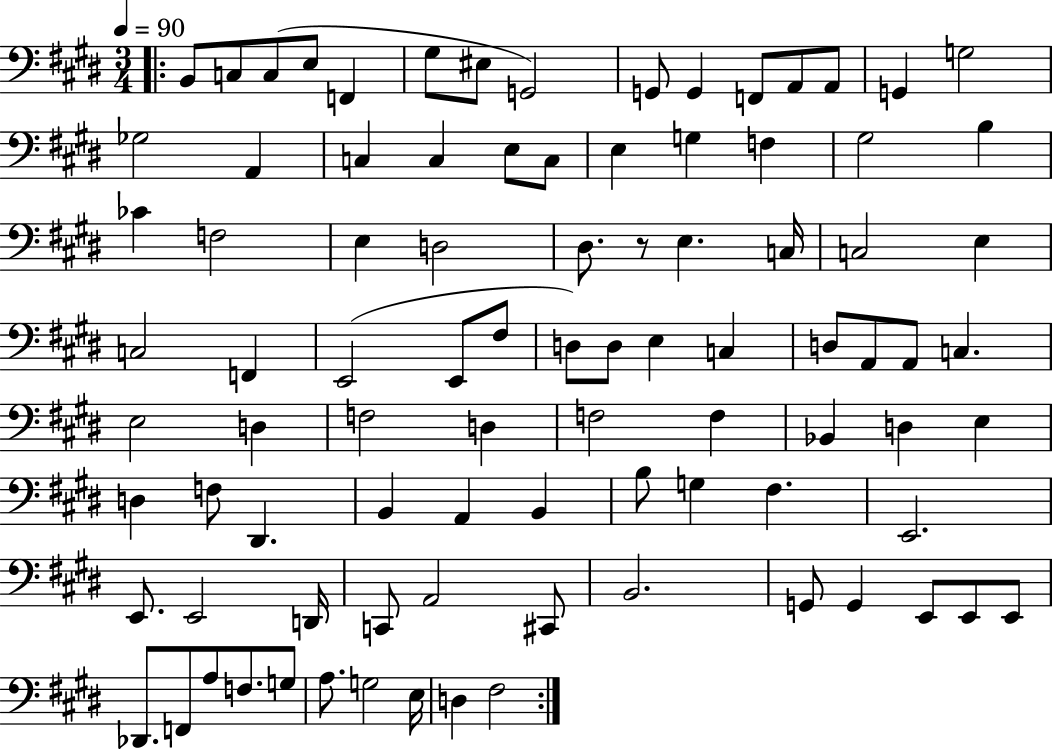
{
  \clef bass
  \numericTimeSignature
  \time 3/4
  \key e \major
  \tempo 4 = 90
  \repeat volta 2 { \bar ".|:" b,8 c8 c8( e8 f,4 | gis8 eis8 g,2) | g,8 g,4 f,8 a,8 a,8 | g,4 g2 | \break ges2 a,4 | c4 c4 e8 c8 | e4 g4 f4 | gis2 b4 | \break ces'4 f2 | e4 d2 | dis8. r8 e4. c16 | c2 e4 | \break c2 f,4 | e,2( e,8 fis8 | d8) d8 e4 c4 | d8 a,8 a,8 c4. | \break e2 d4 | f2 d4 | f2 f4 | bes,4 d4 e4 | \break d4 f8 dis,4. | b,4 a,4 b,4 | b8 g4 fis4. | e,2. | \break e,8. e,2 d,16 | c,8 a,2 cis,8 | b,2. | g,8 g,4 e,8 e,8 e,8 | \break des,8. f,8 a8 f8. g8 | a8. g2 e16 | d4 fis2 | }
}